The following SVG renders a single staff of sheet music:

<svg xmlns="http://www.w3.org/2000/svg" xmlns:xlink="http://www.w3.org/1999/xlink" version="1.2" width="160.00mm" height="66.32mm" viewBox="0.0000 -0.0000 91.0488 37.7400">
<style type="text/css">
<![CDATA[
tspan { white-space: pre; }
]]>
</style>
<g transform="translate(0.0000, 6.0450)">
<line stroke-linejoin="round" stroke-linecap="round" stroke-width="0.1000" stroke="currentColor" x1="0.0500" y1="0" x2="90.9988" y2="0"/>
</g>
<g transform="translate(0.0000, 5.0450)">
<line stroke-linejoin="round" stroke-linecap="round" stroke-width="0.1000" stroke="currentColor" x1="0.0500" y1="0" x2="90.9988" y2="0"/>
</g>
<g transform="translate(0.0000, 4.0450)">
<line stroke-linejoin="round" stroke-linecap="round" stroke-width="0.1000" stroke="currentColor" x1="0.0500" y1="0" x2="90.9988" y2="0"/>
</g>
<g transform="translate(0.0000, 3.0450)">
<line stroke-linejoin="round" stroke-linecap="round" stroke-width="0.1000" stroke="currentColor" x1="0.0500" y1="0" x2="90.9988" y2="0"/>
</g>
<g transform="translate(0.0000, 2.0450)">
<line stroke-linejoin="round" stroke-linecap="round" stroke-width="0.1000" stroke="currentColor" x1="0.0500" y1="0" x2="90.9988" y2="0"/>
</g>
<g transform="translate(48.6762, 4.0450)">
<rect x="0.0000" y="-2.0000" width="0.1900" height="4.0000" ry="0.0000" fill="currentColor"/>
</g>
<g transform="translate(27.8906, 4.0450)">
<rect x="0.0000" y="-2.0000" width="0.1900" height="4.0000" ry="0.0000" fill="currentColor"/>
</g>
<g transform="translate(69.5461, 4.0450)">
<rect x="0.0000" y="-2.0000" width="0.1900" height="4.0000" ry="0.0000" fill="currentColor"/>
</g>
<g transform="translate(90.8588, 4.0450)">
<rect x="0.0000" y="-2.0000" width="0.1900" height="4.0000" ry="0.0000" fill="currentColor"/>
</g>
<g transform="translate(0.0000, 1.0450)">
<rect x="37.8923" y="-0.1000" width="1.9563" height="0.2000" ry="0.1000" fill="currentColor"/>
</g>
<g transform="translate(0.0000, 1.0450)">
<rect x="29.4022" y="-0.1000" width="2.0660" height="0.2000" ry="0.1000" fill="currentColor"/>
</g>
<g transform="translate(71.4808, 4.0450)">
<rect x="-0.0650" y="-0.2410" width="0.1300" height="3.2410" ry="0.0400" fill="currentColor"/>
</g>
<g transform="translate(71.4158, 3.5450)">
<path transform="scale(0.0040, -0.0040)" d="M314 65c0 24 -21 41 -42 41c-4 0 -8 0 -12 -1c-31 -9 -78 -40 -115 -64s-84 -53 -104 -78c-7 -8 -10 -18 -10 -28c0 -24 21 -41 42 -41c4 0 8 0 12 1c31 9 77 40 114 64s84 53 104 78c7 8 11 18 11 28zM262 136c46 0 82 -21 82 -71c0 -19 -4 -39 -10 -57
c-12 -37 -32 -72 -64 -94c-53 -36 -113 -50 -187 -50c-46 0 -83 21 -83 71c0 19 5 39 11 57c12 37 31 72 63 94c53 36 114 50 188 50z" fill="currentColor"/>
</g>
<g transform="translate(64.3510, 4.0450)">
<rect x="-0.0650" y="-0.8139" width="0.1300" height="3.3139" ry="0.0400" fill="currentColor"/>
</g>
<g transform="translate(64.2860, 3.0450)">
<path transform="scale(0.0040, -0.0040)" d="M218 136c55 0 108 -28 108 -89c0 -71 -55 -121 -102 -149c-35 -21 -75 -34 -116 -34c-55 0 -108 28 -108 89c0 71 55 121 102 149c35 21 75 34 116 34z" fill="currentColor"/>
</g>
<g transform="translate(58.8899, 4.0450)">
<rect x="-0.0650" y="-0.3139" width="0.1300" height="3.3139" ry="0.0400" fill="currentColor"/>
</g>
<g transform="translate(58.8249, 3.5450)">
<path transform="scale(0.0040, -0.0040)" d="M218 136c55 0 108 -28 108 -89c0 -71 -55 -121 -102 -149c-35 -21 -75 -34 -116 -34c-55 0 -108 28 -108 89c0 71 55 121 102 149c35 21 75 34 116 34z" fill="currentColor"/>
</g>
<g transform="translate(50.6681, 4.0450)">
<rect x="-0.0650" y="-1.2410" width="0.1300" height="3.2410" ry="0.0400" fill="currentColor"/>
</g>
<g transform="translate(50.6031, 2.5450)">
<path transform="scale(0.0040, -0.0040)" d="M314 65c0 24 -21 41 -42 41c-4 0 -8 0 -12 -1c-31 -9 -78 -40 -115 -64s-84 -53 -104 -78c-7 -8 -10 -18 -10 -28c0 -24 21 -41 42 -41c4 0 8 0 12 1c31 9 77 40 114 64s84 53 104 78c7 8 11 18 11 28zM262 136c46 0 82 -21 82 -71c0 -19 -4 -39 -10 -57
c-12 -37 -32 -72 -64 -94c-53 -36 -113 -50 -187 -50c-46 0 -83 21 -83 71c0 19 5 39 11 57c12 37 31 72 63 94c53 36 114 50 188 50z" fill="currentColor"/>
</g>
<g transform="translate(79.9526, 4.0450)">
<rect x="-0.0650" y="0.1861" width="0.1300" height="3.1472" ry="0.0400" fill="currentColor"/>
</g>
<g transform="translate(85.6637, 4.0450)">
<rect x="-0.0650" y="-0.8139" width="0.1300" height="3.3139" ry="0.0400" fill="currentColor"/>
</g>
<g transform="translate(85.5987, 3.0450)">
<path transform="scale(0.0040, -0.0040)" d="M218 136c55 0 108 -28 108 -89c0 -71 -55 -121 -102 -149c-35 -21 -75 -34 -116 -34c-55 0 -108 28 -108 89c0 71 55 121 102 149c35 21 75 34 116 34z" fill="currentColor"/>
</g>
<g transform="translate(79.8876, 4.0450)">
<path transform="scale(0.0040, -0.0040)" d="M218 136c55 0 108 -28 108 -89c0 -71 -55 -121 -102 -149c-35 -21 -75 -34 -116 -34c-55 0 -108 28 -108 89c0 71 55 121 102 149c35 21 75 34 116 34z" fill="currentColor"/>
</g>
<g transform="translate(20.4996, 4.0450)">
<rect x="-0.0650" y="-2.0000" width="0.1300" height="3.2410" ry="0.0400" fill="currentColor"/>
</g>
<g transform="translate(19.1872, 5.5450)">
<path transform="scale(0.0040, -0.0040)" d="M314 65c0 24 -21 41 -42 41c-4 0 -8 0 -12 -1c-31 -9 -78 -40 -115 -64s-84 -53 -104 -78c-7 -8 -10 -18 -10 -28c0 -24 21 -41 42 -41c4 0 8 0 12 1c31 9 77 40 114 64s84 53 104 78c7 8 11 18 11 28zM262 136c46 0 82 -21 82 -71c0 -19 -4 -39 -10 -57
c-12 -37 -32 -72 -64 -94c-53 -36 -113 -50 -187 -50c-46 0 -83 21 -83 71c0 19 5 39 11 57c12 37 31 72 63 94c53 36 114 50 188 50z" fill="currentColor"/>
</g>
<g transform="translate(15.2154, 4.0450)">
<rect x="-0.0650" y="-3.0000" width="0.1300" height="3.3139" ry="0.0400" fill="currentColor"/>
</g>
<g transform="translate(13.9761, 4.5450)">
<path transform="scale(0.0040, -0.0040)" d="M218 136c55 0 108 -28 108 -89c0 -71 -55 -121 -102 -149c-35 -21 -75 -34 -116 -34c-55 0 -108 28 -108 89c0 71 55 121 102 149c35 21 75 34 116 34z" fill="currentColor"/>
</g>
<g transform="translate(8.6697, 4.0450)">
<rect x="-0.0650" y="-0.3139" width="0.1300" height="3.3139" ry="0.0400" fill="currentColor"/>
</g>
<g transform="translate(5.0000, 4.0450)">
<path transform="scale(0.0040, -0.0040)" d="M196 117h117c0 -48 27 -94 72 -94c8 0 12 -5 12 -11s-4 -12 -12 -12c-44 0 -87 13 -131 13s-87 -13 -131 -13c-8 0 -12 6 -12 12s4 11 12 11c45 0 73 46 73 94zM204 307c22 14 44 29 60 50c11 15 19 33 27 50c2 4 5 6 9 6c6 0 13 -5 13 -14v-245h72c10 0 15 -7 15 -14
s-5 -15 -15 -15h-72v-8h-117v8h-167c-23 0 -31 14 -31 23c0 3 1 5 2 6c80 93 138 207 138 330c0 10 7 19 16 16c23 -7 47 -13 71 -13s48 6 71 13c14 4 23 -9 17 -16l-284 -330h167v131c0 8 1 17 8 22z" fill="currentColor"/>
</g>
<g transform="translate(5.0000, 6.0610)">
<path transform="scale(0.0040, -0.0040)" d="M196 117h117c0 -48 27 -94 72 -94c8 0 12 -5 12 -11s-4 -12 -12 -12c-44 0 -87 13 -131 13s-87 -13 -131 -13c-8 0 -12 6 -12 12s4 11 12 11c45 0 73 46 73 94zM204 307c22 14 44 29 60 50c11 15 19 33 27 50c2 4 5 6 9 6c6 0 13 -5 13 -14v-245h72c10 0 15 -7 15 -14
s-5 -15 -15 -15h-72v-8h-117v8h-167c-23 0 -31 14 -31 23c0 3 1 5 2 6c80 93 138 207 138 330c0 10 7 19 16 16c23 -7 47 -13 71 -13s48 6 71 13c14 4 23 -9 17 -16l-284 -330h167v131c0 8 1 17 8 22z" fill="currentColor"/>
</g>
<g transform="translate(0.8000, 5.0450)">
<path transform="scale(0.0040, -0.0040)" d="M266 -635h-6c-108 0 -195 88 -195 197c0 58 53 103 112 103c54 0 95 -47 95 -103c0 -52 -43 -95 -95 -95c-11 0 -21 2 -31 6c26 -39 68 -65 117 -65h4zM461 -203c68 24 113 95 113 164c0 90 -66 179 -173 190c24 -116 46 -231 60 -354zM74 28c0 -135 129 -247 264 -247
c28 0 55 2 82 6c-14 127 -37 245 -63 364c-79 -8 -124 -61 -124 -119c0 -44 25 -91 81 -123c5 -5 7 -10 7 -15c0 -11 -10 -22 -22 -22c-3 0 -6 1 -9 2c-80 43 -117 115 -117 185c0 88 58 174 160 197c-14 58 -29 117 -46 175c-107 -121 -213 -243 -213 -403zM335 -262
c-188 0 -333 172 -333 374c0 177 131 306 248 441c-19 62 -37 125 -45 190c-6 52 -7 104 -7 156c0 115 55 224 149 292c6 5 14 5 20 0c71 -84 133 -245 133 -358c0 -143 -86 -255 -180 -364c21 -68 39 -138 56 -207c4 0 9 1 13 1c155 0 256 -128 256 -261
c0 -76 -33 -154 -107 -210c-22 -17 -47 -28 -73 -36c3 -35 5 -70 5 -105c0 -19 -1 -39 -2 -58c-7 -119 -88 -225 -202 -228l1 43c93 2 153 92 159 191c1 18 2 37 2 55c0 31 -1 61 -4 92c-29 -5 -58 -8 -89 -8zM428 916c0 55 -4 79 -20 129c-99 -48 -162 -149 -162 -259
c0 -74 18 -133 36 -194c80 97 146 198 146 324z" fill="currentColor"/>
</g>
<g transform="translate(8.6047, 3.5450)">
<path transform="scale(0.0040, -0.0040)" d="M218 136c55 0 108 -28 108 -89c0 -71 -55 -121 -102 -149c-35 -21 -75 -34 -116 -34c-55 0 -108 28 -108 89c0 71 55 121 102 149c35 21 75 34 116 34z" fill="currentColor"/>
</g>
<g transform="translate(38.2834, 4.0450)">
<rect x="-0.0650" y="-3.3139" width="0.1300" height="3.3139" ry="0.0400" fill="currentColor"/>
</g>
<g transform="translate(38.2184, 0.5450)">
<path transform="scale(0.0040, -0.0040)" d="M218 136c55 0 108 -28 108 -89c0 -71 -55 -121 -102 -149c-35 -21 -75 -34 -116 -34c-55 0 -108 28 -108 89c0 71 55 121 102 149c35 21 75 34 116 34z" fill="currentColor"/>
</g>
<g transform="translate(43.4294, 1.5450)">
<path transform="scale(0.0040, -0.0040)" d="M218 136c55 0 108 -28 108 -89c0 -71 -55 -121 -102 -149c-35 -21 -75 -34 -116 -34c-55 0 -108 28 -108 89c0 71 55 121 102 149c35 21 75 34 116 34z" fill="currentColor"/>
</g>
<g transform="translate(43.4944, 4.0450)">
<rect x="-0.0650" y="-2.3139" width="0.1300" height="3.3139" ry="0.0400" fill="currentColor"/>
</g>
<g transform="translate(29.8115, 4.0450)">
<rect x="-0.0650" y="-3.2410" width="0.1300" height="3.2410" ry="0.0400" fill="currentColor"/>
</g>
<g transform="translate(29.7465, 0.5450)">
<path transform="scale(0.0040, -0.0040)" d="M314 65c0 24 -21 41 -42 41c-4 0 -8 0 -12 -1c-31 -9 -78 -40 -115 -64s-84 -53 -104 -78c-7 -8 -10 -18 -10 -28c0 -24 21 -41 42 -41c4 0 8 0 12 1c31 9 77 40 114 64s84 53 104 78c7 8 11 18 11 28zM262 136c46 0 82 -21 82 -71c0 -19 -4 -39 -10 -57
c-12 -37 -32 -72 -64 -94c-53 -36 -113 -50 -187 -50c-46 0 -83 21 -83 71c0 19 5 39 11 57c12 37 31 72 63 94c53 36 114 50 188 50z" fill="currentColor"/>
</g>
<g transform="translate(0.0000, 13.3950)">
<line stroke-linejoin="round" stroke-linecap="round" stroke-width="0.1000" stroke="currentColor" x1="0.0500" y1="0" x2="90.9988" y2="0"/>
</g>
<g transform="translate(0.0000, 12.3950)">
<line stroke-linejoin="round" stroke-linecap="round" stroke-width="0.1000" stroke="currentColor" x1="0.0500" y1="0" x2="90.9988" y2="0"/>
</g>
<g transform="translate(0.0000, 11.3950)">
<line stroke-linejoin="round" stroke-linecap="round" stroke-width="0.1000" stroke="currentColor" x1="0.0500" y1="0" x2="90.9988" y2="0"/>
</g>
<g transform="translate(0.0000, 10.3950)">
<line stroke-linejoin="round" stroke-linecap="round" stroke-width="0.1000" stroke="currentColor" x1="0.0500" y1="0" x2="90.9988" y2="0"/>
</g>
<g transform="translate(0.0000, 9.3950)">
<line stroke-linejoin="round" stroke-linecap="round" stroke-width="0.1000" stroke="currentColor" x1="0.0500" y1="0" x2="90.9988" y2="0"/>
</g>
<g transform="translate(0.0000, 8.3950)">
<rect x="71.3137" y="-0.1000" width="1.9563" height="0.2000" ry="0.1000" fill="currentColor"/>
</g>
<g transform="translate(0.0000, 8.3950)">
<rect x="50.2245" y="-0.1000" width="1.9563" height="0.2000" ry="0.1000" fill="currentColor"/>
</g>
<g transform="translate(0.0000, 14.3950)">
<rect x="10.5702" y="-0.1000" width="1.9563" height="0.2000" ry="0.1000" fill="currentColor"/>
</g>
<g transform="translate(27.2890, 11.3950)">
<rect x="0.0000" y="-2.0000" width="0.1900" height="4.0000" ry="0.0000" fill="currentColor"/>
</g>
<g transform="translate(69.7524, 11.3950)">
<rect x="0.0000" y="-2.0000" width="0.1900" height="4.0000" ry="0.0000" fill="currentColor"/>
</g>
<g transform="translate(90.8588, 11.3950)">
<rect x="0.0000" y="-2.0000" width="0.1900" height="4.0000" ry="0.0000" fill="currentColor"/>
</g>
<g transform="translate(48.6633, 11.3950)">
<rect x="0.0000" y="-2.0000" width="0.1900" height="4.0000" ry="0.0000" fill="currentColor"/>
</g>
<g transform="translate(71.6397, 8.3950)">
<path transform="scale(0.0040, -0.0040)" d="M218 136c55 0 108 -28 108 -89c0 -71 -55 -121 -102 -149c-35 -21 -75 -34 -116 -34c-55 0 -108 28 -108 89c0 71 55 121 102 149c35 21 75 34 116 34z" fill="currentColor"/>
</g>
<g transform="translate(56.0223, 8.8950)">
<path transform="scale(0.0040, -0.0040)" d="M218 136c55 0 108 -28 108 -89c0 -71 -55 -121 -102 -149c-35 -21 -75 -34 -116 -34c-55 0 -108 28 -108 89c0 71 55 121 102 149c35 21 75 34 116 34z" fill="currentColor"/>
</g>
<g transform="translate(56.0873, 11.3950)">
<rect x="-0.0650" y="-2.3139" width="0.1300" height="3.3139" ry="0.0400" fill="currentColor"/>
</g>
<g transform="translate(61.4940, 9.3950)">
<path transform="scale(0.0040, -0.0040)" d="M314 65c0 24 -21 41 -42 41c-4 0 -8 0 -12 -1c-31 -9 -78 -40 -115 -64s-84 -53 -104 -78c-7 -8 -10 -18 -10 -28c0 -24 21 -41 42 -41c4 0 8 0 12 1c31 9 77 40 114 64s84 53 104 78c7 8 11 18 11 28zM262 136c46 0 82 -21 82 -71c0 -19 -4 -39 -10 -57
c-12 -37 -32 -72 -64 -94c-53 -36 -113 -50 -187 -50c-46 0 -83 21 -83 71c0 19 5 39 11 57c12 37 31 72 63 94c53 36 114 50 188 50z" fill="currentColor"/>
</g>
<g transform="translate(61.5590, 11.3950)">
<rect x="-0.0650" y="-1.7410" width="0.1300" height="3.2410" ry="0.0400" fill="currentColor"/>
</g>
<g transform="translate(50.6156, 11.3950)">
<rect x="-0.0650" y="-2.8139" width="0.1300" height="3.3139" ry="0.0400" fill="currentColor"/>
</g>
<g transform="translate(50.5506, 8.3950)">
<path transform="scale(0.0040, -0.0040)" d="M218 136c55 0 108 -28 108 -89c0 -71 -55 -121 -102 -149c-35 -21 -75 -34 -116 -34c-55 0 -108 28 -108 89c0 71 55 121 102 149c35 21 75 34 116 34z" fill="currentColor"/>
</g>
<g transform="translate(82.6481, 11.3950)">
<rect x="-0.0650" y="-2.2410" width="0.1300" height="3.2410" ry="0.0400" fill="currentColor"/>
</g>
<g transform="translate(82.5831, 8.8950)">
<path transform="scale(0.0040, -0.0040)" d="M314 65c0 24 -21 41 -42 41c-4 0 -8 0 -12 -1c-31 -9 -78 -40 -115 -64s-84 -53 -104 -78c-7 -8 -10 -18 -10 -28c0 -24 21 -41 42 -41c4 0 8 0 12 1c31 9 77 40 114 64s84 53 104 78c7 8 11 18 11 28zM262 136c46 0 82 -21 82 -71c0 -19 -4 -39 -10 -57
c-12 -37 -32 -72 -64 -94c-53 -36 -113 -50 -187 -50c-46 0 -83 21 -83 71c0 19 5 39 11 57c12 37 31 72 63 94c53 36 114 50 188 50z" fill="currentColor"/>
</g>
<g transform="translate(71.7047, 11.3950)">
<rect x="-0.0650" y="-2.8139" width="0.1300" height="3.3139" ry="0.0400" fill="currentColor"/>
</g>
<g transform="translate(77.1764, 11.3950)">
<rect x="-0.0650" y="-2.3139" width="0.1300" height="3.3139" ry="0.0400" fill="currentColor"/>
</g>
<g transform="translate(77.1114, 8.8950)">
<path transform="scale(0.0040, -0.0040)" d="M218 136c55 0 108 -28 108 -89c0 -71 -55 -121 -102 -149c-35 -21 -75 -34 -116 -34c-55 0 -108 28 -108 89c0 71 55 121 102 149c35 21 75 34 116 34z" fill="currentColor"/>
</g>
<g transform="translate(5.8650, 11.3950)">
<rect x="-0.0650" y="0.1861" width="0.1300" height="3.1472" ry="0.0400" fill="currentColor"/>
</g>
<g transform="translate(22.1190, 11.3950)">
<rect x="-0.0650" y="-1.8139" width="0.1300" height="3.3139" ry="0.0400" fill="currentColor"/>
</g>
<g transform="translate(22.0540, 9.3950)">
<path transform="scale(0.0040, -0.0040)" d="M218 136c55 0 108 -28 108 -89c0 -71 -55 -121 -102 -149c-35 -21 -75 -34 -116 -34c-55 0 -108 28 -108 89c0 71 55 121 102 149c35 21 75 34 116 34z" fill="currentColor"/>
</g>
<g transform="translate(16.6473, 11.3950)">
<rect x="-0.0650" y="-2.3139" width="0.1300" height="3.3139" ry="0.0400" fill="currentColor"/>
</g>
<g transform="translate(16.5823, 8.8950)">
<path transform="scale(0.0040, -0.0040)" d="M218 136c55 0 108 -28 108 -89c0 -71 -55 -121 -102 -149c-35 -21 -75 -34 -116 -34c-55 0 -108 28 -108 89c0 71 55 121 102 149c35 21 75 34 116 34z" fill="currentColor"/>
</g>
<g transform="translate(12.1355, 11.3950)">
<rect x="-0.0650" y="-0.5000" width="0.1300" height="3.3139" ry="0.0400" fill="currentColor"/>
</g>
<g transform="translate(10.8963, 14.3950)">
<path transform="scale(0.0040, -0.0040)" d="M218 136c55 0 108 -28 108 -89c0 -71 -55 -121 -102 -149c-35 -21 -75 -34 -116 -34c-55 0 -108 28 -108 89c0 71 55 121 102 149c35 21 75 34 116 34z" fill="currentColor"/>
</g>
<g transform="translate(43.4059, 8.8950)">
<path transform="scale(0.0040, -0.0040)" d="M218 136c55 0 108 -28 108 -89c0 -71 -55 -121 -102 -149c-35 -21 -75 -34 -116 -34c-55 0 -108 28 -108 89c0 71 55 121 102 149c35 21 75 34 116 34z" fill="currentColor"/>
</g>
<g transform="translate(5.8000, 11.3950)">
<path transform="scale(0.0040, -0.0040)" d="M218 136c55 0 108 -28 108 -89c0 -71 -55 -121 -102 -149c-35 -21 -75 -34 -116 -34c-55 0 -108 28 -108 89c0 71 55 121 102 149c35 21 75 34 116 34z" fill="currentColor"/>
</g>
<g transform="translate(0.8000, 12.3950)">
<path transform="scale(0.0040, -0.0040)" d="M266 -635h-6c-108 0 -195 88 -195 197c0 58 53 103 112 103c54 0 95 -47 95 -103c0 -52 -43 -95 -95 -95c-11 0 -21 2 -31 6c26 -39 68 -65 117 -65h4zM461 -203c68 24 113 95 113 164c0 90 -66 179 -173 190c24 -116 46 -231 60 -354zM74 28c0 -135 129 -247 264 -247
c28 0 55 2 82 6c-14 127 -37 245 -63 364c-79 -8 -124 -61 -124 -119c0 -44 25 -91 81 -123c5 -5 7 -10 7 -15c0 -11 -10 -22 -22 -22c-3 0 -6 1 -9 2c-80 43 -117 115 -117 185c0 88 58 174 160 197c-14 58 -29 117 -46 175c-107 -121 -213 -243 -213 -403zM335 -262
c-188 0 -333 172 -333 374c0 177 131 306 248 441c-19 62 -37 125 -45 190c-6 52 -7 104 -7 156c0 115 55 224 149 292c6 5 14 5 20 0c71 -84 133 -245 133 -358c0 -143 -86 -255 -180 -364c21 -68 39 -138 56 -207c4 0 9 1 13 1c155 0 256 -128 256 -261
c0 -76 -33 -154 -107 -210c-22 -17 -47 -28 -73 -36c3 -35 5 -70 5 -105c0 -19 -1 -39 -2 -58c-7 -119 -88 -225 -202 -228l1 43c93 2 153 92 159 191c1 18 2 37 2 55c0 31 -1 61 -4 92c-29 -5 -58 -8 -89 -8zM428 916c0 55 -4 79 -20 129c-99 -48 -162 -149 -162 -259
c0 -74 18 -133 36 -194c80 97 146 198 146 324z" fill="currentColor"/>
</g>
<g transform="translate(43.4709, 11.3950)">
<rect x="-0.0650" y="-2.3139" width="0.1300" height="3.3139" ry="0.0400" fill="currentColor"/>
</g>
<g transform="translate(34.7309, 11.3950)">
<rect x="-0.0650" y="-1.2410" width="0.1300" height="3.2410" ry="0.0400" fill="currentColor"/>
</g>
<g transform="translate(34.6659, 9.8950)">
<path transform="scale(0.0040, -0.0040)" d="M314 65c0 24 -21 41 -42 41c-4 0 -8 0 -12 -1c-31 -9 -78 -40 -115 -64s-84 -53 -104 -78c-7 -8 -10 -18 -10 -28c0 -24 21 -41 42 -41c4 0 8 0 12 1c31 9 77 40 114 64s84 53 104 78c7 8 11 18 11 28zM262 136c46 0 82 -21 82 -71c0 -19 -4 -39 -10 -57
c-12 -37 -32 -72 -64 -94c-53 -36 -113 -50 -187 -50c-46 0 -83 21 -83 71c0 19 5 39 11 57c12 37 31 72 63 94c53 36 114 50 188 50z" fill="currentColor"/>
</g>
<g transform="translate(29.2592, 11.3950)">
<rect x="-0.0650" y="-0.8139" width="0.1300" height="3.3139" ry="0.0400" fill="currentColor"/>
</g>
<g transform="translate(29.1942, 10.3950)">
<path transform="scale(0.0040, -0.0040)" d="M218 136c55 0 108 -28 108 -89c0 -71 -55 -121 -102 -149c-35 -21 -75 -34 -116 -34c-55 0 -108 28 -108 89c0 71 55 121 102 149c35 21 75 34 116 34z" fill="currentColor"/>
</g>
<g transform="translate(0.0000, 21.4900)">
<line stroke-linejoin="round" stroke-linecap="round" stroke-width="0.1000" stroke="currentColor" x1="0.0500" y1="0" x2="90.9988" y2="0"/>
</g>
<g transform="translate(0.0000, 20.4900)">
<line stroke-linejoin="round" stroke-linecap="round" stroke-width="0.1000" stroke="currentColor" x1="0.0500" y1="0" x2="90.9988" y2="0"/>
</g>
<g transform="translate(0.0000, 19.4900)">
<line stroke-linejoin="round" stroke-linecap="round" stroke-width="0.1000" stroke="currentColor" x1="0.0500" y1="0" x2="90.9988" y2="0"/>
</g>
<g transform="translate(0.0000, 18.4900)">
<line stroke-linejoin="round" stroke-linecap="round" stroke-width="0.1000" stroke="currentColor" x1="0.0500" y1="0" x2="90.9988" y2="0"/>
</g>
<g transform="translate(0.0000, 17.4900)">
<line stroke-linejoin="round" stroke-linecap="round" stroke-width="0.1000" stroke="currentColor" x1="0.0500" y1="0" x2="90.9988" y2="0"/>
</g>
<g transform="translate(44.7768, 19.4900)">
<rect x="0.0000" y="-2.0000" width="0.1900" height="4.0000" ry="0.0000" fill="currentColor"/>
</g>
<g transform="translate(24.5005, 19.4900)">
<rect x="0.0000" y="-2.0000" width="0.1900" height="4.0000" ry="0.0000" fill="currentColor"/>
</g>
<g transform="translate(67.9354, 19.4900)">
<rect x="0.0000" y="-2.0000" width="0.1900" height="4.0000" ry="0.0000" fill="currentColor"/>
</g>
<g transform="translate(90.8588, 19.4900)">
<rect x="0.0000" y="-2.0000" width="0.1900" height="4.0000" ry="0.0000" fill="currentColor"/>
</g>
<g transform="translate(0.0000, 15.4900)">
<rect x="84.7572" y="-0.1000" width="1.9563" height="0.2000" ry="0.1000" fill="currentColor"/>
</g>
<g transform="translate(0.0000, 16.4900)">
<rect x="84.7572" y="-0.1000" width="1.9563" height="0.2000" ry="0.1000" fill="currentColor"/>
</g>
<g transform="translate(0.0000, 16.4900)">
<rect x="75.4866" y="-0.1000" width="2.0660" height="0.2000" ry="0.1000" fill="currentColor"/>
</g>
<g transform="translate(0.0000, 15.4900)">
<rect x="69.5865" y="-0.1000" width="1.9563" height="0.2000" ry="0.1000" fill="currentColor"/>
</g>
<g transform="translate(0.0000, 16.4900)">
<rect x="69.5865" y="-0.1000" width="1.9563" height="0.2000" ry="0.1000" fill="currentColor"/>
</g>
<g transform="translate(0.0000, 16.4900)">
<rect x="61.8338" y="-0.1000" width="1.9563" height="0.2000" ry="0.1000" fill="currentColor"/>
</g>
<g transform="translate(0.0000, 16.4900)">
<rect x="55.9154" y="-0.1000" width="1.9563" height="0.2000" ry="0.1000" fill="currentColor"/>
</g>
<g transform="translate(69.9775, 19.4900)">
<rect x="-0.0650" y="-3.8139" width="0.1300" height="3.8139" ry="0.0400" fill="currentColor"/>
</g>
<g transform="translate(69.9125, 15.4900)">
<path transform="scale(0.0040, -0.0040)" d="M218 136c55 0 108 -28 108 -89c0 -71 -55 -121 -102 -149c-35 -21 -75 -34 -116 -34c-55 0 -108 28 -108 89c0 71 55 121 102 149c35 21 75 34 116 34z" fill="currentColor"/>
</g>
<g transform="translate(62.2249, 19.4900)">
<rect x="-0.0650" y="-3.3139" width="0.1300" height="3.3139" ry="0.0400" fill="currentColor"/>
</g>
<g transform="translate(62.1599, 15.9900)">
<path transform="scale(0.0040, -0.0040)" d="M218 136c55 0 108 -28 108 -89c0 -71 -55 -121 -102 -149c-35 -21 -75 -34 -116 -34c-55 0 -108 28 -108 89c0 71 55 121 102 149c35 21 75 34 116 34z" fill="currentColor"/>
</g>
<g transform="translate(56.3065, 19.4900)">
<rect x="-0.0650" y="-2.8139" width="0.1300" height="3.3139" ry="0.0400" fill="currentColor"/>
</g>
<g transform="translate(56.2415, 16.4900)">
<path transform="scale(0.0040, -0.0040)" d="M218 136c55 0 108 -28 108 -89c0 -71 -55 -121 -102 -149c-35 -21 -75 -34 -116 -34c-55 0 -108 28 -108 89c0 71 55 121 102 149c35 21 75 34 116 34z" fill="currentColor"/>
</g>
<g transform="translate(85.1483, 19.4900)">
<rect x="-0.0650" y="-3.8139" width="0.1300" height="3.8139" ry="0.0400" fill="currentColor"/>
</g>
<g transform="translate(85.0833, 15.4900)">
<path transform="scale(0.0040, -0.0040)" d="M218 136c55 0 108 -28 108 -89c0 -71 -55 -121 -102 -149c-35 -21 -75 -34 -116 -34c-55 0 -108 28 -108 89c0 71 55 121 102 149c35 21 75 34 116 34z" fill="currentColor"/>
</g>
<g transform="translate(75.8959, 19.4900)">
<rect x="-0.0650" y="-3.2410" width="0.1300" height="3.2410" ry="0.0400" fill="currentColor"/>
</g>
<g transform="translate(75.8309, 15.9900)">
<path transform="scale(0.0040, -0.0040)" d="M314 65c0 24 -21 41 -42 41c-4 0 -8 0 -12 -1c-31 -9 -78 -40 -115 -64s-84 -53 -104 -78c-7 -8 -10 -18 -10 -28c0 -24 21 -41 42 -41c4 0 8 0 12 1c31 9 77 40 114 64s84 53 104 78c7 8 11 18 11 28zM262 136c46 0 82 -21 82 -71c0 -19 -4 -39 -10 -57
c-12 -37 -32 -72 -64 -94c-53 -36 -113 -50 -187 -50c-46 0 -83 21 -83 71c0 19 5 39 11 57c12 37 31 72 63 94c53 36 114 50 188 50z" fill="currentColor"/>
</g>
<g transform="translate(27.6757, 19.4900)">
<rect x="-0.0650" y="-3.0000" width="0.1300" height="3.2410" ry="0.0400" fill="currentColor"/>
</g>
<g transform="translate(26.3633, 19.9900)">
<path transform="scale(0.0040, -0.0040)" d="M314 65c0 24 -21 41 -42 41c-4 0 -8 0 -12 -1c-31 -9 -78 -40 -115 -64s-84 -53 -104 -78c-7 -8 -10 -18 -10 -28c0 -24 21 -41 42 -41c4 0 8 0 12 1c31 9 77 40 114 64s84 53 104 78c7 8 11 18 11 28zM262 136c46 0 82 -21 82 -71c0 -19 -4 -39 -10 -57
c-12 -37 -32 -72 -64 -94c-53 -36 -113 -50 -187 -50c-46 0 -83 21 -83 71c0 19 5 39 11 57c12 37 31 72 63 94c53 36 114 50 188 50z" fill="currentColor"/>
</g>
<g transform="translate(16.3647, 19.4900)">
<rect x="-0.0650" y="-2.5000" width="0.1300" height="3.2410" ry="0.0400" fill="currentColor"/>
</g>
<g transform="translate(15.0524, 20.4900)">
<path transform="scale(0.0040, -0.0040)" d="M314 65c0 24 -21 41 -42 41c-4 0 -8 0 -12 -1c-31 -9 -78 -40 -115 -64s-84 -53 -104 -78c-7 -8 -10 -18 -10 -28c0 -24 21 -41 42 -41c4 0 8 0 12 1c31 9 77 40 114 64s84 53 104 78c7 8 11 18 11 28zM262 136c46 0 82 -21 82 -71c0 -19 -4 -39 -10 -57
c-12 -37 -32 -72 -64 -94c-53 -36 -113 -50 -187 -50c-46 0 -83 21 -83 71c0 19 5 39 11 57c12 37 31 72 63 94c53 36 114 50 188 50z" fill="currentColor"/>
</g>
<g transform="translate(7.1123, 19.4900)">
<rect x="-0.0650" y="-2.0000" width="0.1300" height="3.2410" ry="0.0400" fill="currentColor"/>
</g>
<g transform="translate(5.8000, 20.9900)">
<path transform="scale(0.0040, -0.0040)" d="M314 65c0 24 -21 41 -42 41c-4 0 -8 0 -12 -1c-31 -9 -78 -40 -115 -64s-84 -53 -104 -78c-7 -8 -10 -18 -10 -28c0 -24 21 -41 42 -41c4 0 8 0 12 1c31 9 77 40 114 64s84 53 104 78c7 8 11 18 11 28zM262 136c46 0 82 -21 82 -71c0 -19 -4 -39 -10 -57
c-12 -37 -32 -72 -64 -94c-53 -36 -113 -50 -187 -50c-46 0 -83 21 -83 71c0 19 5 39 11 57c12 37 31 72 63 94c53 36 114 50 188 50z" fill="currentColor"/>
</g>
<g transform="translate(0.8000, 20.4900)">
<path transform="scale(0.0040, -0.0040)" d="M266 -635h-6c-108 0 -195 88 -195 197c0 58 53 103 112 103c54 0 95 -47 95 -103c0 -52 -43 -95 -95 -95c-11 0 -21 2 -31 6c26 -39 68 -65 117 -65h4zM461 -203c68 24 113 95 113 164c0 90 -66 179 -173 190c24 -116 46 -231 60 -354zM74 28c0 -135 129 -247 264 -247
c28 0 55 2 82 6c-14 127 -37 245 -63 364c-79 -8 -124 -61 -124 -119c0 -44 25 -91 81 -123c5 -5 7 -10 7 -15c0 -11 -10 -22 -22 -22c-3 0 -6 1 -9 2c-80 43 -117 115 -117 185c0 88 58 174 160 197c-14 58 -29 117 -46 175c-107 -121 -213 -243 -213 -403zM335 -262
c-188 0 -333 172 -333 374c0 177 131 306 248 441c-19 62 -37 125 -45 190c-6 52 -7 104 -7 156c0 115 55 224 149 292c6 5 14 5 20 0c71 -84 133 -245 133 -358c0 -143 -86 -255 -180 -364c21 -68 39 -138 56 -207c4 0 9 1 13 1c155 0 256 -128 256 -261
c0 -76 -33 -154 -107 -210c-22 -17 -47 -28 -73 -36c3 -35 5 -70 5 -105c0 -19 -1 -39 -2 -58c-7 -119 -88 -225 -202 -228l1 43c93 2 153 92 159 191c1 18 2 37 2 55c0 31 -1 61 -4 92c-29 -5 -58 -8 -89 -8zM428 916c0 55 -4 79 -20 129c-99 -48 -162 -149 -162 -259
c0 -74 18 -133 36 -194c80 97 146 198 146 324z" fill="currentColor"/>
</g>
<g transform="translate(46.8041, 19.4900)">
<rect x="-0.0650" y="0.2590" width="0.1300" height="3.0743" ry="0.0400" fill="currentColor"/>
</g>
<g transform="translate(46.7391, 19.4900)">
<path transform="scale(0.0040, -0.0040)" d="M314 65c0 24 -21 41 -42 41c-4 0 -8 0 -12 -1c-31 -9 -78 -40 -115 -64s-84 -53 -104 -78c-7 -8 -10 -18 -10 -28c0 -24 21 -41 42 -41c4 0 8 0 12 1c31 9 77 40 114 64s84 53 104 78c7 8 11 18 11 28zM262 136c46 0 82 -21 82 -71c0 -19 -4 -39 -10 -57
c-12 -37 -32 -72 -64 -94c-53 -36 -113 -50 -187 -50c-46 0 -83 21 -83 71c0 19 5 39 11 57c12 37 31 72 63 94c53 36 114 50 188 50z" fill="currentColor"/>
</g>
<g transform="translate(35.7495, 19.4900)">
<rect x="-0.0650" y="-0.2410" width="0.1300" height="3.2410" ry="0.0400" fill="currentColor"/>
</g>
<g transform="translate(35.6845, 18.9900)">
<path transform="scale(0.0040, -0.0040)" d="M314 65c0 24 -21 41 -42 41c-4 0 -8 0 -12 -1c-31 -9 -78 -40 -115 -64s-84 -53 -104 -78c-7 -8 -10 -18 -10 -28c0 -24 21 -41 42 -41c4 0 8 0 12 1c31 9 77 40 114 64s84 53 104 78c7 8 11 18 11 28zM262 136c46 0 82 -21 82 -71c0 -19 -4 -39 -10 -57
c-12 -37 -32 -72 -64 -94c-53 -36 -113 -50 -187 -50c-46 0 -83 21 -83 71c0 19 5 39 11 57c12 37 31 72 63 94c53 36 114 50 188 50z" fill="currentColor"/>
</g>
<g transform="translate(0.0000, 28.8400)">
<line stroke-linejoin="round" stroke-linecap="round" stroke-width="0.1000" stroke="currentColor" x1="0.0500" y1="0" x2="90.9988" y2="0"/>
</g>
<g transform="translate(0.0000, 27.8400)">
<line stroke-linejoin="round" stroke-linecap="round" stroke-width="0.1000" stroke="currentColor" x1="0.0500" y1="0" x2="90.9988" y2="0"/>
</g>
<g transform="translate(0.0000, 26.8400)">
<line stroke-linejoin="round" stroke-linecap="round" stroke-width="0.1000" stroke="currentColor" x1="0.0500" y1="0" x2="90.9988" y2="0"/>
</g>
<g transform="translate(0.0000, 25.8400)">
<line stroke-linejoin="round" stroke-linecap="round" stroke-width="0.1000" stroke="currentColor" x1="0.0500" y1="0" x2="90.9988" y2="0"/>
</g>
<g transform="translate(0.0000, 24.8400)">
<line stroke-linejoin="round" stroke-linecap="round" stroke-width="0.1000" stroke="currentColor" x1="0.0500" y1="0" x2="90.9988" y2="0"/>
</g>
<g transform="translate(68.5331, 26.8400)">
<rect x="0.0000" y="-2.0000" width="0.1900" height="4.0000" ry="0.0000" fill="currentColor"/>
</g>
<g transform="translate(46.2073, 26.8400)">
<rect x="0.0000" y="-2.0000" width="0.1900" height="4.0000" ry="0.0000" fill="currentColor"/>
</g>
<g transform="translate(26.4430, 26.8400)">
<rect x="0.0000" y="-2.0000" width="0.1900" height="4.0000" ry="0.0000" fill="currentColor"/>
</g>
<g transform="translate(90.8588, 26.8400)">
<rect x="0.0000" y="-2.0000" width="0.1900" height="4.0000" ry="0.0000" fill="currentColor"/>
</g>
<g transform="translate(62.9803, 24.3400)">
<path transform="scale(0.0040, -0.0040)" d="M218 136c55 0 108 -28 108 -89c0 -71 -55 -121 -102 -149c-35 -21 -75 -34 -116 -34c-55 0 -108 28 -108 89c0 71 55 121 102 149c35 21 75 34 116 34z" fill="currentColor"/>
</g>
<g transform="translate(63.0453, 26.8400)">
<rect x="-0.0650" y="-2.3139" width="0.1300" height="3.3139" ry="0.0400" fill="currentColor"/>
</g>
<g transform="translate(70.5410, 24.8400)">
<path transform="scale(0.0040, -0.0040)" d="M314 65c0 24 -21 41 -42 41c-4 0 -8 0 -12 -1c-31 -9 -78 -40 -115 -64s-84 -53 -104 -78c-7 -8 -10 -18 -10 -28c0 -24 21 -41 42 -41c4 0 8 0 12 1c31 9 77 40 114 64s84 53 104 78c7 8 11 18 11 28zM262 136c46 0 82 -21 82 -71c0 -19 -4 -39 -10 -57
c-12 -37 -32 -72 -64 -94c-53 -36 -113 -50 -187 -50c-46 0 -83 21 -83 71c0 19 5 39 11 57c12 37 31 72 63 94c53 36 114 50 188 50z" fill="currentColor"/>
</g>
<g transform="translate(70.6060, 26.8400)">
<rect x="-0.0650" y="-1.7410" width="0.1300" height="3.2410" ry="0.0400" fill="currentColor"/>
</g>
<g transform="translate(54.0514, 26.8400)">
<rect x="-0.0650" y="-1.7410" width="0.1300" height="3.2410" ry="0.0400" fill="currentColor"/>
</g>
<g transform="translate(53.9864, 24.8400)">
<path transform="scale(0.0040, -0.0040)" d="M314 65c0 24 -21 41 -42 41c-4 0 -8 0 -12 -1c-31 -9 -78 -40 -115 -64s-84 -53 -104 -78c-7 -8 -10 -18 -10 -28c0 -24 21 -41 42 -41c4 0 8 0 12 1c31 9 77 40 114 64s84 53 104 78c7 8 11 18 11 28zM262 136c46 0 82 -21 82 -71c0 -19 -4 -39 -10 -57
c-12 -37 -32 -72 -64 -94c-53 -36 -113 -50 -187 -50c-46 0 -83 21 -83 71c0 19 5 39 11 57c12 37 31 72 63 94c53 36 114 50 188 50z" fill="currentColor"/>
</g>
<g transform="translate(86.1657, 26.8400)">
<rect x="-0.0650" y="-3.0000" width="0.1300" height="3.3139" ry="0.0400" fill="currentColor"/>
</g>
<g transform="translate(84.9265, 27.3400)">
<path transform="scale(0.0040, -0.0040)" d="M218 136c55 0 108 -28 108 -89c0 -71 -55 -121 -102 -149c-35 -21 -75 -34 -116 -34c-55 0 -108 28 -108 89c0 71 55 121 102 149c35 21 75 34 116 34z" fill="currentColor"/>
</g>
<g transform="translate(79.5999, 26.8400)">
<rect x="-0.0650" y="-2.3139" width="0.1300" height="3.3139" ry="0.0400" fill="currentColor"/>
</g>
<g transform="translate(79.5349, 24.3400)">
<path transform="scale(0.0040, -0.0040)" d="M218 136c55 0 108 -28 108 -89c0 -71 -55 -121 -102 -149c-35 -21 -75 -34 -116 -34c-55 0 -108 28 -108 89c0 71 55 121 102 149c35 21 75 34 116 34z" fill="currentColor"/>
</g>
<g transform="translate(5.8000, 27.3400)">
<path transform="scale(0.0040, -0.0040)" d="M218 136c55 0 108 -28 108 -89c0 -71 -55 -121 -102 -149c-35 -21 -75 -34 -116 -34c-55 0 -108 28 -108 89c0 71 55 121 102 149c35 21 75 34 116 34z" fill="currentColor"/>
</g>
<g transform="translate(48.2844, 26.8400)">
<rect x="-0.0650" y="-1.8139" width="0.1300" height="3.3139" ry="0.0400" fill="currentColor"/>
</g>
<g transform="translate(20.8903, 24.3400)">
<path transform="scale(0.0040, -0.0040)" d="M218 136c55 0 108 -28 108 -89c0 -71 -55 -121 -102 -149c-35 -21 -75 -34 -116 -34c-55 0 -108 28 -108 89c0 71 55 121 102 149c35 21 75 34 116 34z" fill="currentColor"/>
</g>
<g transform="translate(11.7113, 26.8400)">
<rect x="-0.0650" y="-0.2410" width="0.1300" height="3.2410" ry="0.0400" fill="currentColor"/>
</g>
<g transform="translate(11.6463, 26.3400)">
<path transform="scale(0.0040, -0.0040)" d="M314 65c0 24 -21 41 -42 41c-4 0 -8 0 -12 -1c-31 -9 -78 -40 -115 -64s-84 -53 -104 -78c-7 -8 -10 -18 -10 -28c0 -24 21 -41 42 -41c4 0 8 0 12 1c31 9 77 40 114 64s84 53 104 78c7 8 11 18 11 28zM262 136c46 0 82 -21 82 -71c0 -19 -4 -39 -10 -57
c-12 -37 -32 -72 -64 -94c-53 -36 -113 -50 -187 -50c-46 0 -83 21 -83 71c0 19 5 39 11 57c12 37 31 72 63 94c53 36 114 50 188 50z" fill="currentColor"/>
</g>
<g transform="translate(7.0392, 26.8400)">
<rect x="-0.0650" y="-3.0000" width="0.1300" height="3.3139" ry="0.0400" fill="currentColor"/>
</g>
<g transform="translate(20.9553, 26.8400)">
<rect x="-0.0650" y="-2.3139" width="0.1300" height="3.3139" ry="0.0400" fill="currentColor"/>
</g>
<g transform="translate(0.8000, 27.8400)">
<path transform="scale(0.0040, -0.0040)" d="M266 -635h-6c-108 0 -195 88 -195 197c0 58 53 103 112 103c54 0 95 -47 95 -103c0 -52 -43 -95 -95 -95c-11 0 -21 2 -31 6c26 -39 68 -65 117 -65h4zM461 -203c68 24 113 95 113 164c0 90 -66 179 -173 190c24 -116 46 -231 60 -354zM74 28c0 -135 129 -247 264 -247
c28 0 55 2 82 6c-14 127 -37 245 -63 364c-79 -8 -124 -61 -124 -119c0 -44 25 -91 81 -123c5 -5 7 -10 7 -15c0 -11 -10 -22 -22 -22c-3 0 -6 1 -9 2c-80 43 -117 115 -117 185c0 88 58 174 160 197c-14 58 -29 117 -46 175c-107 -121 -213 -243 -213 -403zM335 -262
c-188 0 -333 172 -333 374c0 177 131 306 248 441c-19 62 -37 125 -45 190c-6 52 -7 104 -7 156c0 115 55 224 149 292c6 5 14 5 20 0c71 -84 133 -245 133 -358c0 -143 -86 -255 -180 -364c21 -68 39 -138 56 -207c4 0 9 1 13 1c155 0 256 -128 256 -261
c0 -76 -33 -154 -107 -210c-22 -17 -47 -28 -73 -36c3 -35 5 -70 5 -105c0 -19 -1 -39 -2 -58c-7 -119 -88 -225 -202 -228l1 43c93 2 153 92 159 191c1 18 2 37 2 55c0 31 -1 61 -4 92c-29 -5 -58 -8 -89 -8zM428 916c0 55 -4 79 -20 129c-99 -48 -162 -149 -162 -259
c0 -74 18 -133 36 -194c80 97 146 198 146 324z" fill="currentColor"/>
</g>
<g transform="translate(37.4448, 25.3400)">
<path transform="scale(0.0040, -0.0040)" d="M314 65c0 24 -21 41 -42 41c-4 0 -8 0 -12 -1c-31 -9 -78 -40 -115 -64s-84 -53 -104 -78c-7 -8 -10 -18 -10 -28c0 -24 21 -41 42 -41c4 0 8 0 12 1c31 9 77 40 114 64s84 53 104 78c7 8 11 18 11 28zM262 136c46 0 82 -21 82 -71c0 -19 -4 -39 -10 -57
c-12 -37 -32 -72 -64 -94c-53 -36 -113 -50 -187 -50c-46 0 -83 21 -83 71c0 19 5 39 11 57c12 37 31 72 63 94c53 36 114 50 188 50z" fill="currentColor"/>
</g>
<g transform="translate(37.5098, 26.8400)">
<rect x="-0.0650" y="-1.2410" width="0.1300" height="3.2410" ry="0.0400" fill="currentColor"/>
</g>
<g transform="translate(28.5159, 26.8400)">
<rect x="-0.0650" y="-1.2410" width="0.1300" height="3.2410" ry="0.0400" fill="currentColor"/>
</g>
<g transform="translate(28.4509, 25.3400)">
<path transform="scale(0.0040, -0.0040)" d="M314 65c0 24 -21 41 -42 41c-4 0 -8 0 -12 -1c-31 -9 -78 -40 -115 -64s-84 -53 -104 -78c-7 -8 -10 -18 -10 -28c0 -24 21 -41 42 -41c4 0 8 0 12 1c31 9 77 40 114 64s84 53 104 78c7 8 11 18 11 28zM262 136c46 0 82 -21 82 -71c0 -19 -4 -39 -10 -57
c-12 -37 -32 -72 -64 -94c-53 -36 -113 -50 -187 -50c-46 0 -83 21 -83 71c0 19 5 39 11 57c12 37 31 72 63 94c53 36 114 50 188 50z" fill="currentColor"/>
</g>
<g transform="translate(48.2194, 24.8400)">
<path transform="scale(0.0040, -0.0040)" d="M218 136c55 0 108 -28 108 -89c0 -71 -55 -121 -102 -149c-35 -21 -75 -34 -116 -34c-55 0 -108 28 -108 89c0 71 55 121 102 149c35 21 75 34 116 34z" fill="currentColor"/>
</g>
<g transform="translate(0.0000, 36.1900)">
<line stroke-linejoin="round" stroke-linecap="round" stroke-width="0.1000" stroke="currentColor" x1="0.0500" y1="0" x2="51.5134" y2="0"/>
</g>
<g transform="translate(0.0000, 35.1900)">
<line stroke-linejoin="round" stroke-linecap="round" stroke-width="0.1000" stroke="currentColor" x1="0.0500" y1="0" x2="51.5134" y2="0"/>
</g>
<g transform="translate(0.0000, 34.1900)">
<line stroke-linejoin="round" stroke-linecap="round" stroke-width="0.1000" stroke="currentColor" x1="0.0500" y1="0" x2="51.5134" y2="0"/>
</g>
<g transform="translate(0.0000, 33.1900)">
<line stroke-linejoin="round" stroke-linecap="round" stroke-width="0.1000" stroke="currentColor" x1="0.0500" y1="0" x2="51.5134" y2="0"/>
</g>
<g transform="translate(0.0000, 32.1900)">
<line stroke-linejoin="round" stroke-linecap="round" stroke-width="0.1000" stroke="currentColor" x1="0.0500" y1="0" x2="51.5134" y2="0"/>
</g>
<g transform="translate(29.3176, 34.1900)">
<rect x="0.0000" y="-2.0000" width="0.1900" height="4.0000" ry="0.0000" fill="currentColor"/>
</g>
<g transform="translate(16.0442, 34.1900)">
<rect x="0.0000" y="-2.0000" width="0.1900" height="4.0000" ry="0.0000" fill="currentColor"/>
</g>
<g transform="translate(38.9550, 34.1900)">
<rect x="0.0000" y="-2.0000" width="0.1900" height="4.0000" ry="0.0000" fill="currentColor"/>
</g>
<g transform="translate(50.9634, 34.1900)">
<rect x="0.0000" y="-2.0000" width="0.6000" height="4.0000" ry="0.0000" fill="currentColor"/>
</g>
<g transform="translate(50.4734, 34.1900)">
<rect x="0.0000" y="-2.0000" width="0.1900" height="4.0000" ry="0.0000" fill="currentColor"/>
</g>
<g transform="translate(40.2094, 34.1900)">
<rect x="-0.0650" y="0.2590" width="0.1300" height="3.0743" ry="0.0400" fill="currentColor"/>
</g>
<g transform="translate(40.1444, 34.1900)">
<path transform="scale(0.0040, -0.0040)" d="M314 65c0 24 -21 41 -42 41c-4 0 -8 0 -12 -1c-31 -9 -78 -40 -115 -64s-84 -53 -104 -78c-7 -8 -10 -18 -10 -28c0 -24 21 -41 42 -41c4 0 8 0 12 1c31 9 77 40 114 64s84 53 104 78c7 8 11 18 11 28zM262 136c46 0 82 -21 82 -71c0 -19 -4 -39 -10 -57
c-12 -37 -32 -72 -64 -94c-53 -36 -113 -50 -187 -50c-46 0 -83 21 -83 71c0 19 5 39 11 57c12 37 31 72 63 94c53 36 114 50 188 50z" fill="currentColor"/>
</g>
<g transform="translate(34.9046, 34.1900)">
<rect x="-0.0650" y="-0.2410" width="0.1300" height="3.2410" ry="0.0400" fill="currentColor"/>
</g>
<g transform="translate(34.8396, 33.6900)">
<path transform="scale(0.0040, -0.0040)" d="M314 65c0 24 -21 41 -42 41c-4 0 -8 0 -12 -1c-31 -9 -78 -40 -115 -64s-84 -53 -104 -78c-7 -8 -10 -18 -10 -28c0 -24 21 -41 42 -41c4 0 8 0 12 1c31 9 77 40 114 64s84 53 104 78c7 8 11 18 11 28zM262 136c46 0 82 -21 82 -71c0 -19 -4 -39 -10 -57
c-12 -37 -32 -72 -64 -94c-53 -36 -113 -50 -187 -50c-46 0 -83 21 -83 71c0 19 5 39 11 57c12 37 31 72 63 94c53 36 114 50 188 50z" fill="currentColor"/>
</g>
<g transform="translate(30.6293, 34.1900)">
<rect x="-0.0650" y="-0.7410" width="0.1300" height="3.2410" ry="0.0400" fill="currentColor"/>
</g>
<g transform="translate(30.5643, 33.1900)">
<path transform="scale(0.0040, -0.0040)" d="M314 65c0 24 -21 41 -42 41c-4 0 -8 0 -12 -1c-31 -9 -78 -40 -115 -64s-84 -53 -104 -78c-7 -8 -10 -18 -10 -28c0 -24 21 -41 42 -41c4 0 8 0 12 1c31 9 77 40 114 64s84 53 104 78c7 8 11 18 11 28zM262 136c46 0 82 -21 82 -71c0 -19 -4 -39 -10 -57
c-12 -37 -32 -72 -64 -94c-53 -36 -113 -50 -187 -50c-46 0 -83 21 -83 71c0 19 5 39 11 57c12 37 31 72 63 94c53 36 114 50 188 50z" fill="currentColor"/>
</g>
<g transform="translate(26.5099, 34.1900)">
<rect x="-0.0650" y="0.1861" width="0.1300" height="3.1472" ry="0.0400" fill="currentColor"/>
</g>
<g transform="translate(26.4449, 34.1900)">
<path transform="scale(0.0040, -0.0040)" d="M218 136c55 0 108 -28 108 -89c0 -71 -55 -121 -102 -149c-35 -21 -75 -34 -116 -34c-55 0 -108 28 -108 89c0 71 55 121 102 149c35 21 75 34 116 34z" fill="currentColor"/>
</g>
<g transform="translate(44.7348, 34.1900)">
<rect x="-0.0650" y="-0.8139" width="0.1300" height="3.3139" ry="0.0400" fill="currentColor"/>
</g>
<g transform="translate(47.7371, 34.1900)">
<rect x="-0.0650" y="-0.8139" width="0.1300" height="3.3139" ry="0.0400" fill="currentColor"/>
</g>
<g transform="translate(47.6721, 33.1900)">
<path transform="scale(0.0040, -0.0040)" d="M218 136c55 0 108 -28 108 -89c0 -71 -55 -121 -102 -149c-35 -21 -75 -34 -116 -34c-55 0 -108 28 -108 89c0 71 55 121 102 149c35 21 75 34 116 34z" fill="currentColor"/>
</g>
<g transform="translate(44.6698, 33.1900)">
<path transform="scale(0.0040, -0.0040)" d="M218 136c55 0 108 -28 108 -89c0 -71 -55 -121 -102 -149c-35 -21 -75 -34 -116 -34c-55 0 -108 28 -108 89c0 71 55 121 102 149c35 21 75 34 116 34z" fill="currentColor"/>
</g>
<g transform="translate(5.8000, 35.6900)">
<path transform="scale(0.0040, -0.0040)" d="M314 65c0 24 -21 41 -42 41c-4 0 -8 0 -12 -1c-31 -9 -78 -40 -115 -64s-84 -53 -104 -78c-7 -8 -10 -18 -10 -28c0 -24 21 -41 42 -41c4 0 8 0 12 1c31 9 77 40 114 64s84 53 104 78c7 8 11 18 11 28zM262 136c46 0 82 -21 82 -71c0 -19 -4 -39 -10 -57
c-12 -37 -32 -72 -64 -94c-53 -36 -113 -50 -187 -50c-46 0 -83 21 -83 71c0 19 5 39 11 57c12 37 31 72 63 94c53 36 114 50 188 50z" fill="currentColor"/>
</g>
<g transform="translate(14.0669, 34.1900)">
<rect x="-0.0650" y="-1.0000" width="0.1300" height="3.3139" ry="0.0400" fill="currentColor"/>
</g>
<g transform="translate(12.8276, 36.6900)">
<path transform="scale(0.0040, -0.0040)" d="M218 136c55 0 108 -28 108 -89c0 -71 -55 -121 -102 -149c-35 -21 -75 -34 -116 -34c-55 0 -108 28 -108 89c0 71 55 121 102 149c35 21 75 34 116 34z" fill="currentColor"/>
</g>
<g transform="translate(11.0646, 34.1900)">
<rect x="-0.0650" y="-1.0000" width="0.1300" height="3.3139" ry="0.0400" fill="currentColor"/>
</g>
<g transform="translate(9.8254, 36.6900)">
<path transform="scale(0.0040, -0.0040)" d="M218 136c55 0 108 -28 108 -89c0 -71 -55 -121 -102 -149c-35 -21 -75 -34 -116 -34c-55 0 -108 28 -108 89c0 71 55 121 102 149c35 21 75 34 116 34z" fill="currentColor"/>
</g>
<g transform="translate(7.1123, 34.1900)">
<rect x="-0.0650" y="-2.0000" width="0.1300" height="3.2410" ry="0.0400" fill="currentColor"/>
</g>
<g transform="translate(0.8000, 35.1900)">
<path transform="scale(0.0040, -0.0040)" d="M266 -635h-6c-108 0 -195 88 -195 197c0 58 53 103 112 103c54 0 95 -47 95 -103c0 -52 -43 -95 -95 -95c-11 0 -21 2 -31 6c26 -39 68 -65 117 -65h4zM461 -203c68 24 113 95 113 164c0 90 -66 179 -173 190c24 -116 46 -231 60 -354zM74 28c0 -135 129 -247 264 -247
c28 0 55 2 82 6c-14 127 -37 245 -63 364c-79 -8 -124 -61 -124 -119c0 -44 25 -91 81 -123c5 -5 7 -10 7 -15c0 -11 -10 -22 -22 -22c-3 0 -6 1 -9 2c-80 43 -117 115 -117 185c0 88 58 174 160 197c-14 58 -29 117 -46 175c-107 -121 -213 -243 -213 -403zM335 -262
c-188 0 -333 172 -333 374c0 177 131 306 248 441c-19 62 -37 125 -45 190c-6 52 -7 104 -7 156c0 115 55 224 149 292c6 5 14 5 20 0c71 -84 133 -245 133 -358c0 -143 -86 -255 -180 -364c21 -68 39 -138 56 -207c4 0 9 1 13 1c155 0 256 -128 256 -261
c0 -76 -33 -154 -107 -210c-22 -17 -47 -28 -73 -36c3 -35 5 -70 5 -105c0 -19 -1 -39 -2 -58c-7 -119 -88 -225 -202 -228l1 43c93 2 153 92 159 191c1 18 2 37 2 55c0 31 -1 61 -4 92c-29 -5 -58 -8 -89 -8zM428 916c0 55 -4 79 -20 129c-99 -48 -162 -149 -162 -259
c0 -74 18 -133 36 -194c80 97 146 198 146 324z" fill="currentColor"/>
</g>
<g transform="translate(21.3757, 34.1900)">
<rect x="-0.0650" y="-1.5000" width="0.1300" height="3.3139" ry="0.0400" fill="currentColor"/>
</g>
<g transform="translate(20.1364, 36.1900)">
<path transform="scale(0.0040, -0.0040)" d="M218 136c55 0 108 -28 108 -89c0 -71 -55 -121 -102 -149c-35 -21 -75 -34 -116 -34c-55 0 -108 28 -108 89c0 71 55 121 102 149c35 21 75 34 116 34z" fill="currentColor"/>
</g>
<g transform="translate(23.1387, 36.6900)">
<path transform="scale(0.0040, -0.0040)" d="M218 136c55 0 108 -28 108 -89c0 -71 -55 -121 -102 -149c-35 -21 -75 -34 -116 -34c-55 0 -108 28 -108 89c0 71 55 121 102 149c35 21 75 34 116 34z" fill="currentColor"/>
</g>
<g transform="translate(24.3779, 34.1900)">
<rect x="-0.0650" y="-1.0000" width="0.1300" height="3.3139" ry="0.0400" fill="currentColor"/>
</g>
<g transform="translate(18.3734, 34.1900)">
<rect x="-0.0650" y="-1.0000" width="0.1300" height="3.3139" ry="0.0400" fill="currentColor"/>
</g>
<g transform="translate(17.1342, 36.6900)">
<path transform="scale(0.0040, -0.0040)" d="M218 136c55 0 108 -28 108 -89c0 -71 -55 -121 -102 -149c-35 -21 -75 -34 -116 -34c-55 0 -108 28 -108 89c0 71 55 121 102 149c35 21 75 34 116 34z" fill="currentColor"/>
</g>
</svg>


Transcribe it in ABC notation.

X:1
T:
M:4/4
L:1/8
K:C
c2 A2 F4 | b4 b2 g2 | e4 c2 d2 | c4 B2 d2 |
B2 C2 g2 f2 | d2 e4 g2 | a2 g2 f4 | a2 g2 g4 |
F4 G4 | A4 c4 | B4 a2 b2 | c'2 b4 c'2 |
A2 c4 g2 | e4 e4 | f2 f4 g2 | f4 g2 A2 |
F4 D2 D2 | D2 E2 D2 B2 | d4 c4 | B4 d2 d2 |]